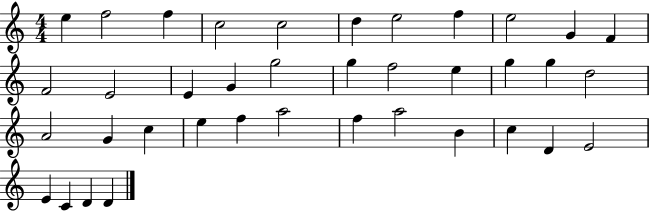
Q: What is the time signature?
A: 4/4